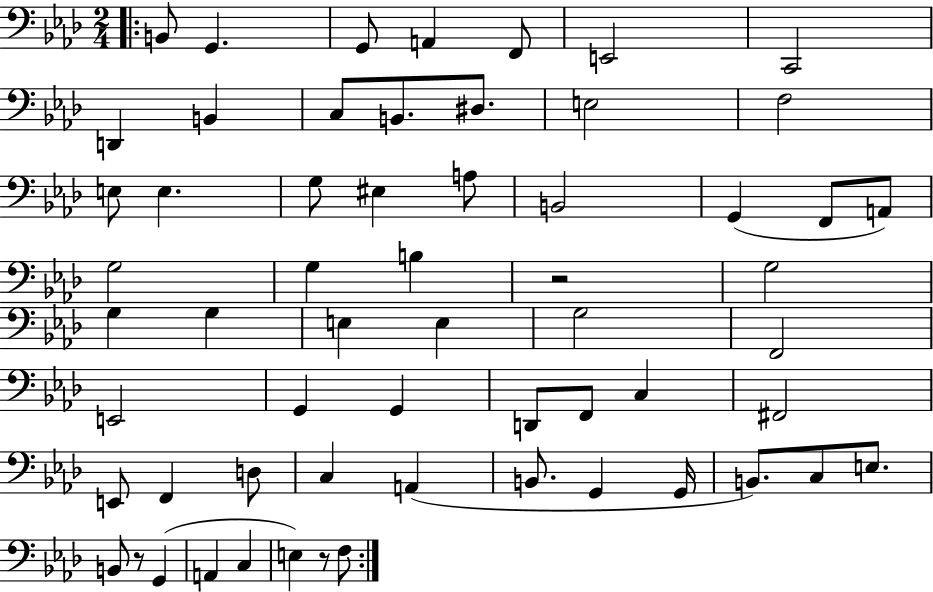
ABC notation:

X:1
T:
M:2/4
L:1/8
K:Ab clef=bass
|: =B,, G,,3 | G,, =A,,2 F,, | =E,,4 | C,,4 |
=D,,2 =B,,2 | C, =B,,3/2 ^D,3/2 | =E,4 | F,4 |
=E, =E,3 | G, ^E,2 =A, | =B,,4 | (G,,2 F,, =A,,) |
G,4 | G,2 =B,2 | z4 | G,4 |
G,2 G,2 | =E,2 =E,2 | G,4 | F,,4 |
=E,,4 | G,,2 G,,2 | =D,, F,, C,2 | ^F,,4 |
=E,, F,,2 =D, | C,2 (=A,,2 | =B,,3/2 G,,2 G,,/2 | =B,,3/2) C, =E,3/2 |
=B,, z (G,,2 | =A,,2 C,2 | =E,2) z F, :|